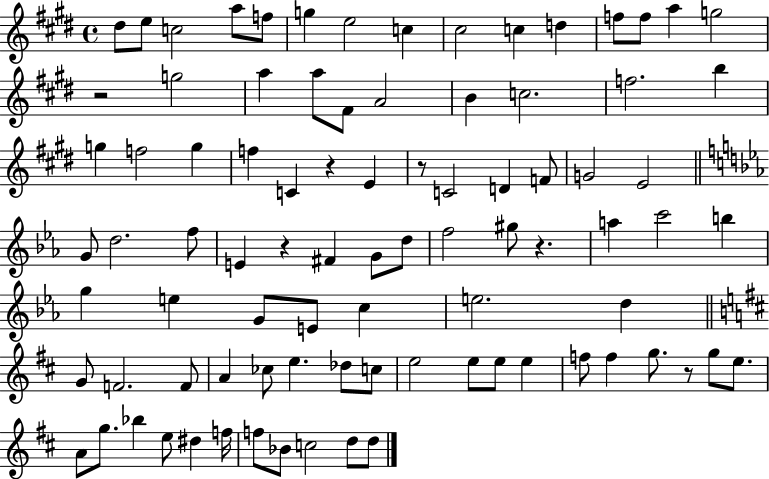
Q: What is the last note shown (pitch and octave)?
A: D5